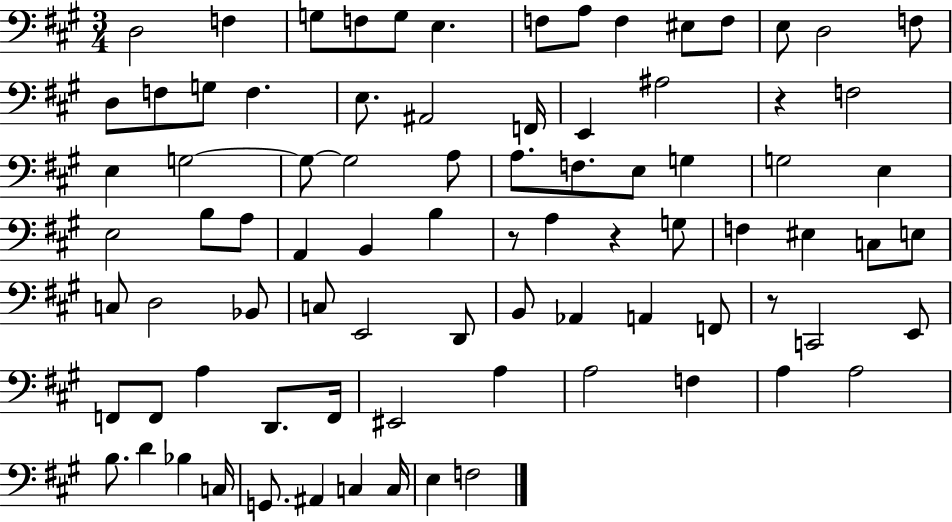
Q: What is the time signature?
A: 3/4